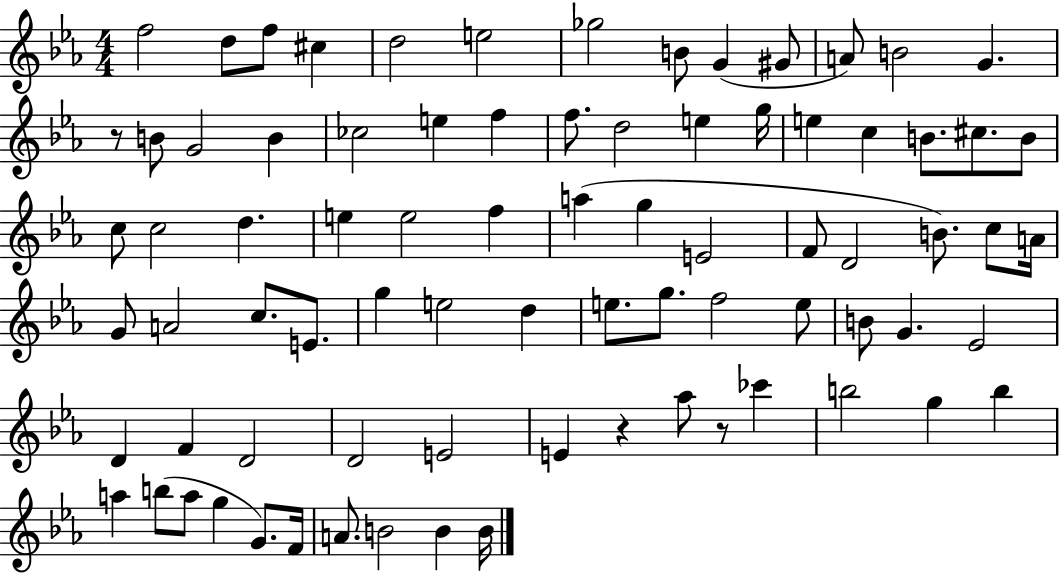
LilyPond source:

{
  \clef treble
  \numericTimeSignature
  \time 4/4
  \key ees \major
  f''2 d''8 f''8 cis''4 | d''2 e''2 | ges''2 b'8 g'4( gis'8 | a'8) b'2 g'4. | \break r8 b'8 g'2 b'4 | ces''2 e''4 f''4 | f''8. d''2 e''4 g''16 | e''4 c''4 b'8. cis''8. b'8 | \break c''8 c''2 d''4. | e''4 e''2 f''4 | a''4( g''4 e'2 | f'8 d'2 b'8.) c''8 a'16 | \break g'8 a'2 c''8. e'8. | g''4 e''2 d''4 | e''8. g''8. f''2 e''8 | b'8 g'4. ees'2 | \break d'4 f'4 d'2 | d'2 e'2 | e'4 r4 aes''8 r8 ces'''4 | b''2 g''4 b''4 | \break a''4 b''8( a''8 g''4 g'8.) f'16 | a'8. b'2 b'4 b'16 | \bar "|."
}